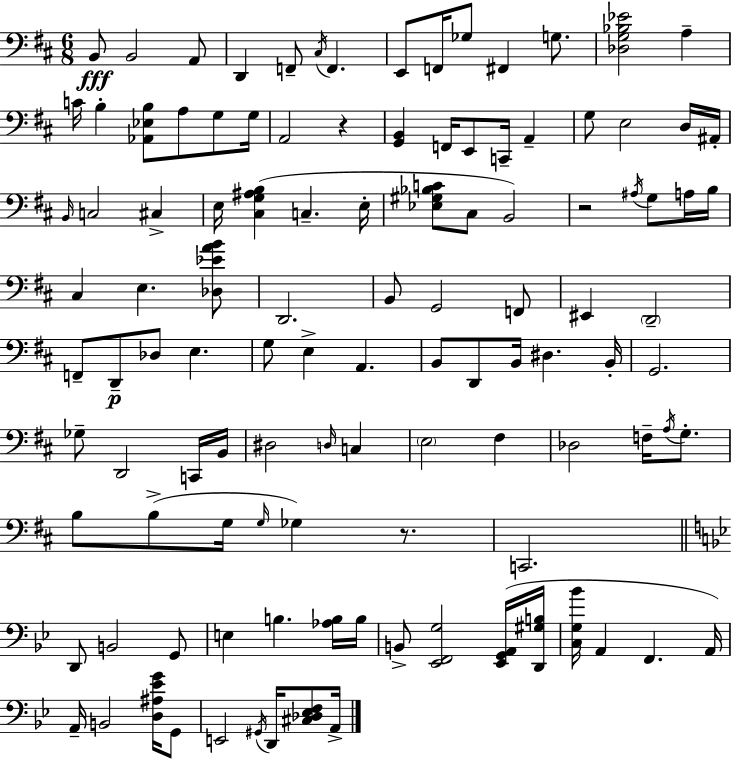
X:1
T:
M:6/8
L:1/8
K:D clef=bass
!fff!B,, B,,4 A,, | D,,2 !tenuto!=F,, {/C,/2} =F,,3 | E,, =F,,/2 _G, ^F,,2 =G,3/2 | [_D,G,_B,_E]4 !tenuto!A,2 |
=C/2 .B,2 [_A,,_E,B,] =A, G, G,/2 | A,,4 z2 | [G,,B,,]2 =F,,/2 E,, !tenuto!=C,,/2 !tenuto!A,,2 | G, E,4 D,/2 .^A,,/2 |
{B,,/2} =C,4 !accent!^C,2 | E,/2 ([C,G,^A,B,]2 !tenuto!=C,3 .E,/2 | [_E,^G,_B,=C] ^C, =B,,4) | z4 {/^A,/2} G, =A,/2 B,/2 |
C,2 E,3 [_D,_EAB] | D,,6 | B,, G,,4 =F,, | ^E,,2 !tenuto!D,,4 |
!tenuto!=F,, !p!!tenuto!D,, _D, E,3 | G, !accent!E,2 A,,3 | B,, D,, B,,/2 ^D,3 .B,,/2 | G,,6 |
!tenuto!_G, D,,4 =C,,/2 B,,/2 | ^D,4 {=D,/2} =C,2 | E,4 F,2 | _D,4 !tenuto!=F,/2 {/A,/2} .G,3/2 |
B, (!accent!B, G,/2 {G,/2} _G,2) z3/2 | =C,,6 ||
K:Gm clef=bass
D,, =B,,4 G,, | =E,2 =B,3 [_A,=B,]/2 =B,/2 | !accent!=B,, [E,,F,,G,]4 ([E,,G,,A,,]/2 [D,,^G,=B,]/2 | [C,G,B]/2 A,,2 F,,3 A,,/2) |
!tenuto!A,,/2 =B,,4 [D,^A,EG]/2 G,, | =E,,4 {/^G,,/2} D,,/2 [^C,_D,_E,F,] !accent!A,,/2 |]